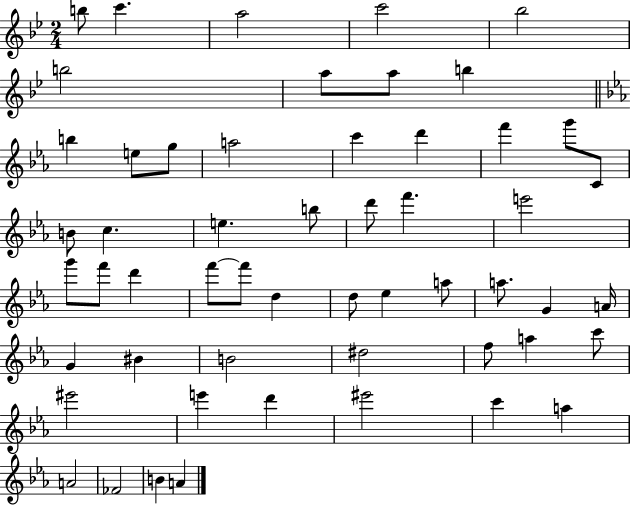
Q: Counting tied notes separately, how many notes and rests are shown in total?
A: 54